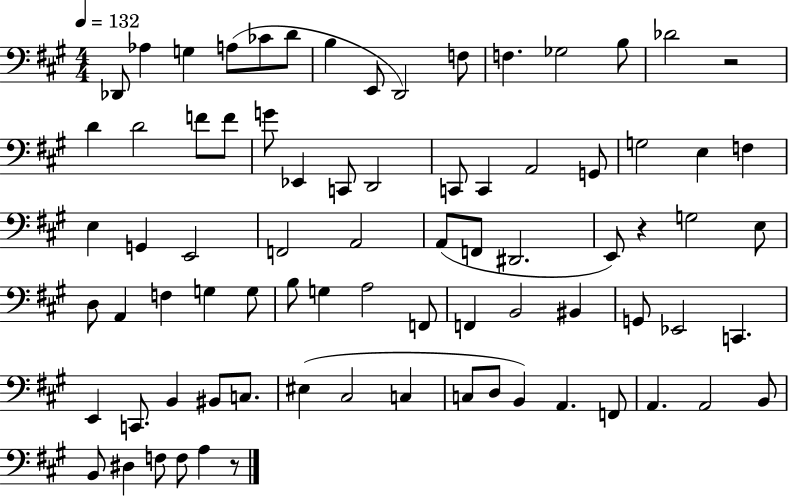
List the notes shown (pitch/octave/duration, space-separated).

Db2/e Ab3/q G3/q A3/e Cb4/e D4/e B3/q E2/e D2/h F3/e F3/q. Gb3/h B3/e Db4/h R/h D4/q D4/h F4/e F4/e G4/e Eb2/q C2/e D2/h C2/e C2/q A2/h G2/e G3/h E3/q F3/q E3/q G2/q E2/h F2/h A2/h A2/e F2/e D#2/h. E2/e R/q G3/h E3/e D3/e A2/q F3/q G3/q G3/e B3/e G3/q A3/h F2/e F2/q B2/h B#2/q G2/e Eb2/h C2/q. E2/q C2/e. B2/q B#2/e C3/e. E#3/q C#3/h C3/q C3/e D3/e B2/q A2/q. F2/e A2/q. A2/h B2/e B2/e D#3/q F3/e F3/e A3/q R/e